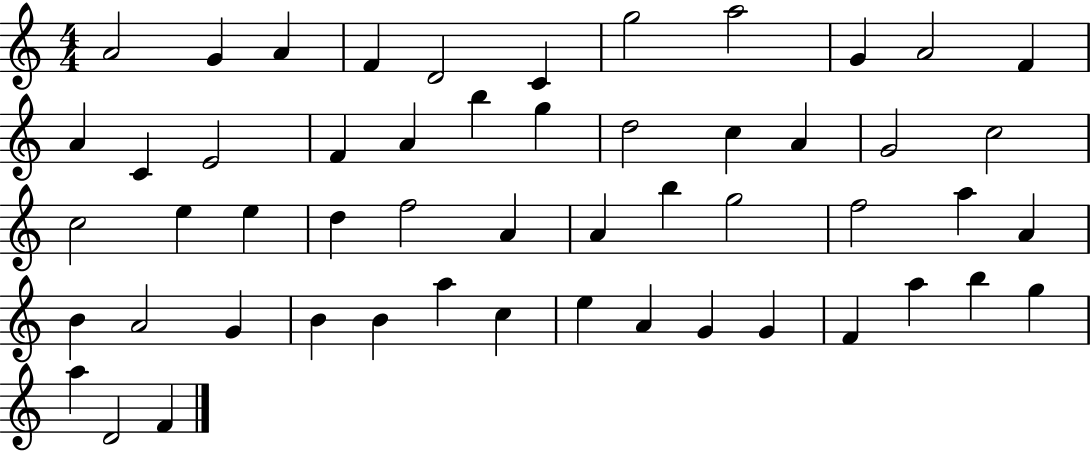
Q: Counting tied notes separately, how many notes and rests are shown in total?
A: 53